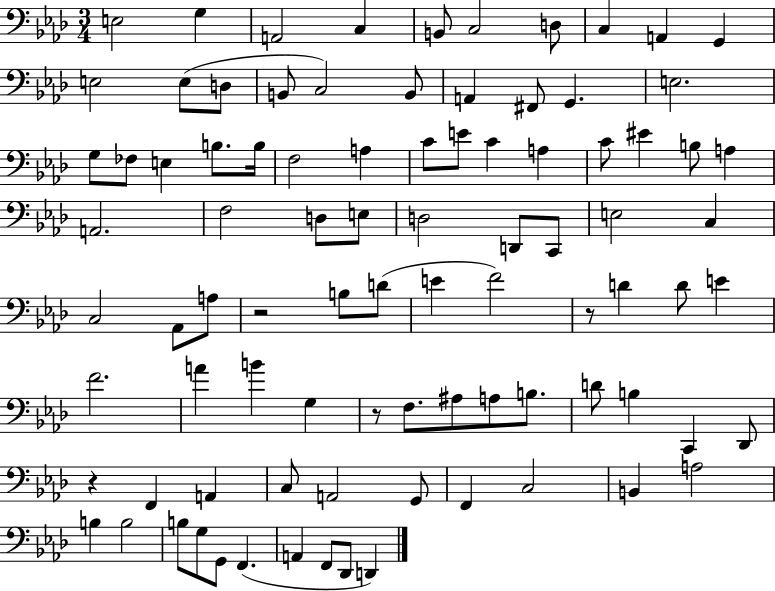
E3/h G3/q A2/h C3/q B2/e C3/h D3/e C3/q A2/q G2/q E3/h E3/e D3/e B2/e C3/h B2/e A2/q F#2/e G2/q. E3/h. G3/e Fb3/e E3/q B3/e. B3/s F3/h A3/q C4/e E4/e C4/q A3/q C4/e E#4/q B3/e A3/q A2/h. F3/h D3/e E3/e D3/h D2/e C2/e E3/h C3/q C3/h Ab2/e A3/e R/h B3/e D4/e E4/q F4/h R/e D4/q D4/e E4/q F4/h. A4/q B4/q G3/q R/e F3/e. A#3/e A3/e B3/e. D4/e B3/q C2/q Db2/e R/q F2/q A2/q C3/e A2/h G2/e F2/q C3/h B2/q A3/h B3/q B3/h B3/e G3/e G2/e F2/q. A2/q F2/e Db2/e D2/q